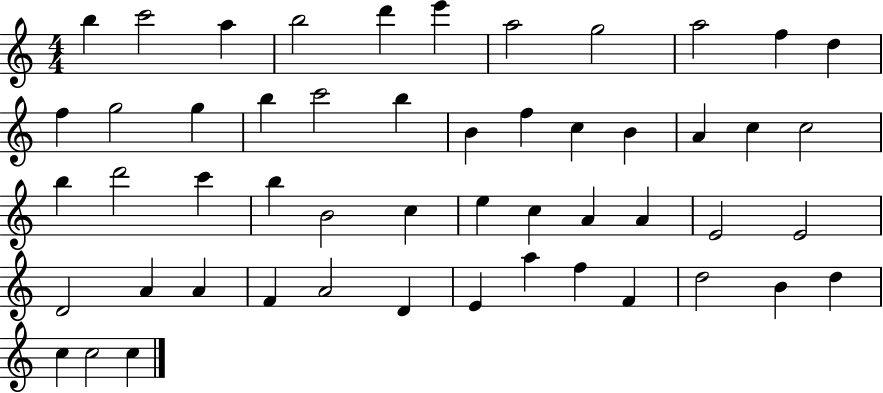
{
  \clef treble
  \numericTimeSignature
  \time 4/4
  \key c \major
  b''4 c'''2 a''4 | b''2 d'''4 e'''4 | a''2 g''2 | a''2 f''4 d''4 | \break f''4 g''2 g''4 | b''4 c'''2 b''4 | b'4 f''4 c''4 b'4 | a'4 c''4 c''2 | \break b''4 d'''2 c'''4 | b''4 b'2 c''4 | e''4 c''4 a'4 a'4 | e'2 e'2 | \break d'2 a'4 a'4 | f'4 a'2 d'4 | e'4 a''4 f''4 f'4 | d''2 b'4 d''4 | \break c''4 c''2 c''4 | \bar "|."
}